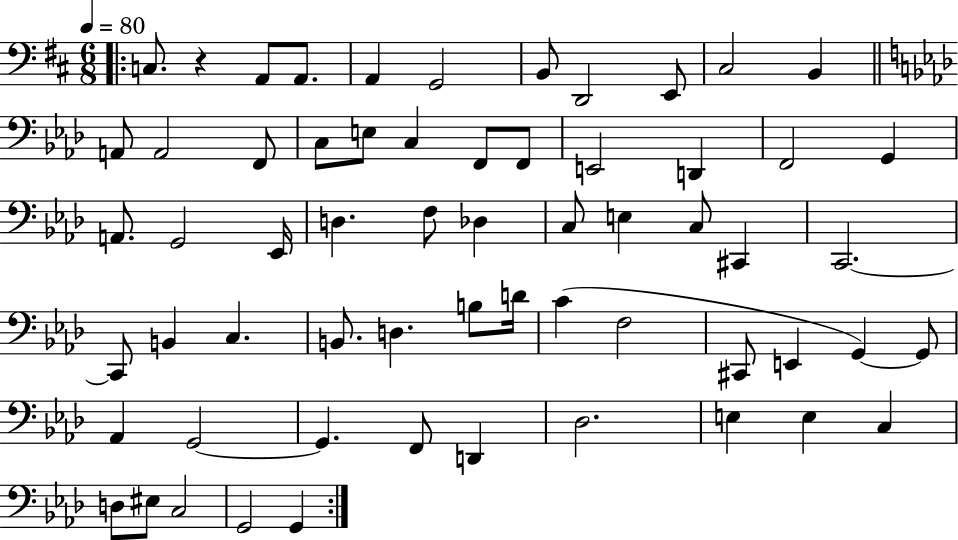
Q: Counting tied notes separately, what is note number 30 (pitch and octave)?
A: E3